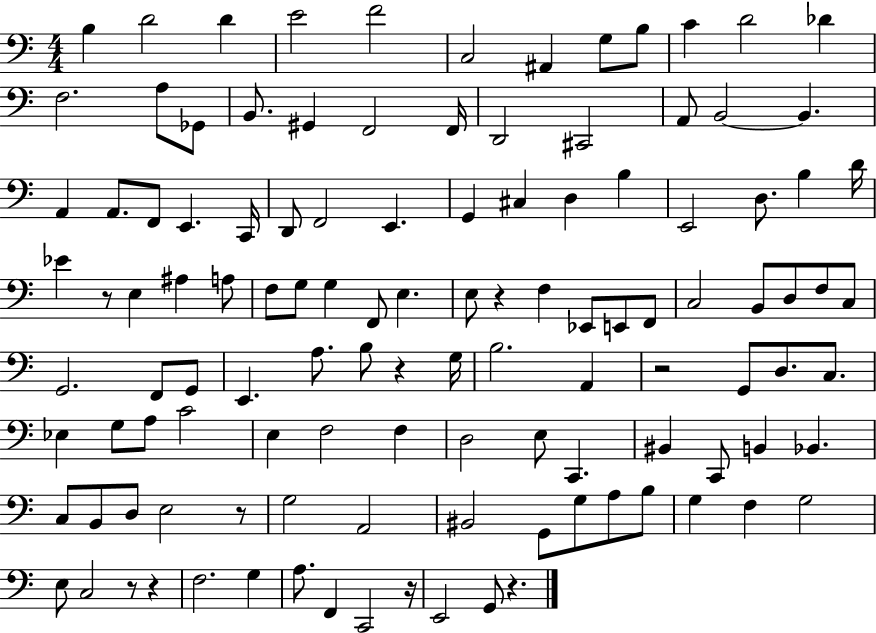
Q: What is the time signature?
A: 4/4